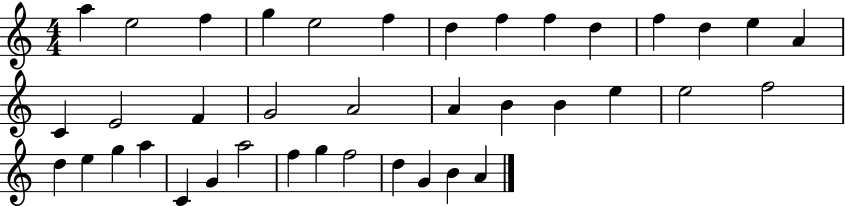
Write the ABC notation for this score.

X:1
T:
M:4/4
L:1/8
K:C
a2 e4 f2 | g2 e4 f2 | d2 f2 f2 d2 | f2 d2 e2 A2 |
C2 E4 F2 | G4 A4 | A2 B2 B2 e2 | e4 f4 |
d2 e2 g2 a2 | C2 G2 a4 | f2 g2 f4 | d2 G2 B2 A2 |]